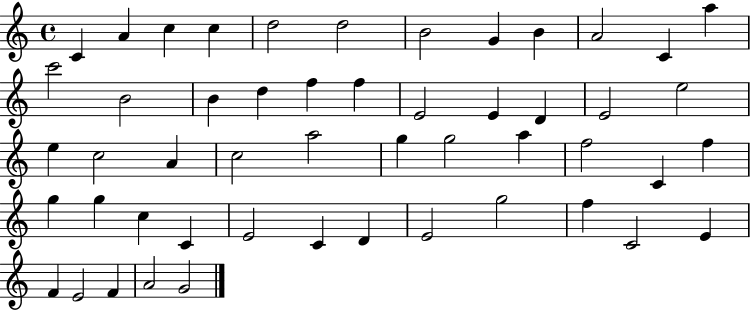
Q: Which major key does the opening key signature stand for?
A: C major